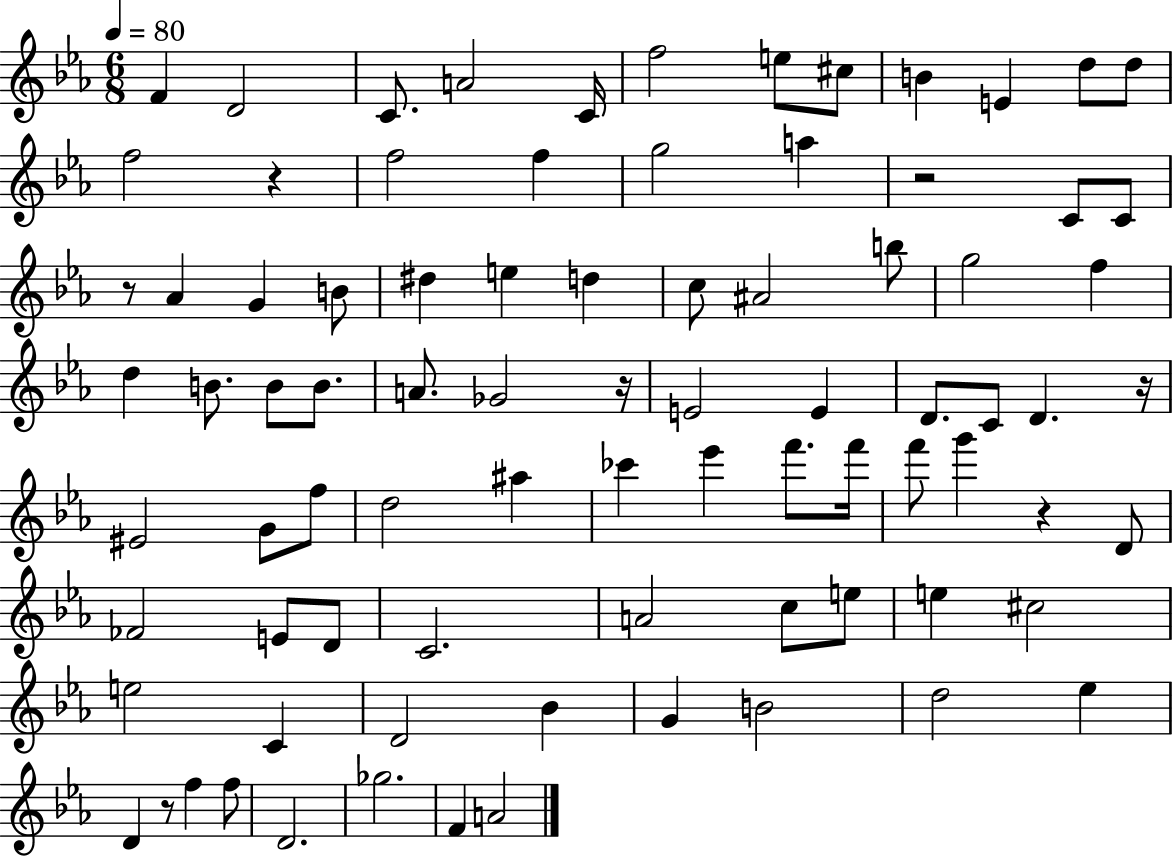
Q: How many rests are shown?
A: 7